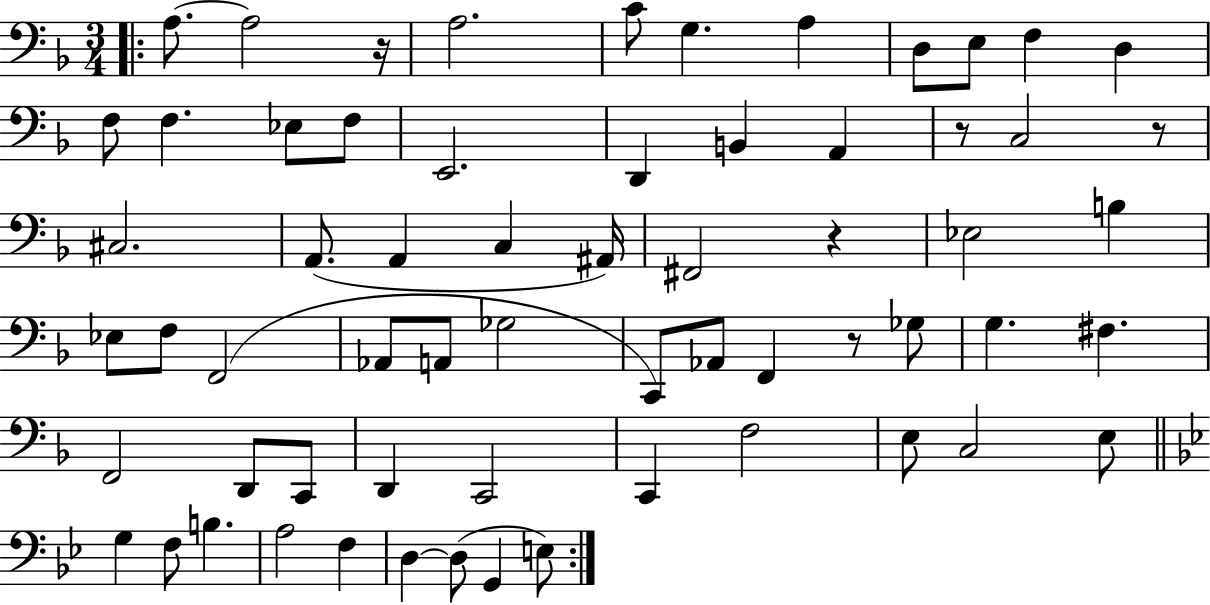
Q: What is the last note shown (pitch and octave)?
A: E3